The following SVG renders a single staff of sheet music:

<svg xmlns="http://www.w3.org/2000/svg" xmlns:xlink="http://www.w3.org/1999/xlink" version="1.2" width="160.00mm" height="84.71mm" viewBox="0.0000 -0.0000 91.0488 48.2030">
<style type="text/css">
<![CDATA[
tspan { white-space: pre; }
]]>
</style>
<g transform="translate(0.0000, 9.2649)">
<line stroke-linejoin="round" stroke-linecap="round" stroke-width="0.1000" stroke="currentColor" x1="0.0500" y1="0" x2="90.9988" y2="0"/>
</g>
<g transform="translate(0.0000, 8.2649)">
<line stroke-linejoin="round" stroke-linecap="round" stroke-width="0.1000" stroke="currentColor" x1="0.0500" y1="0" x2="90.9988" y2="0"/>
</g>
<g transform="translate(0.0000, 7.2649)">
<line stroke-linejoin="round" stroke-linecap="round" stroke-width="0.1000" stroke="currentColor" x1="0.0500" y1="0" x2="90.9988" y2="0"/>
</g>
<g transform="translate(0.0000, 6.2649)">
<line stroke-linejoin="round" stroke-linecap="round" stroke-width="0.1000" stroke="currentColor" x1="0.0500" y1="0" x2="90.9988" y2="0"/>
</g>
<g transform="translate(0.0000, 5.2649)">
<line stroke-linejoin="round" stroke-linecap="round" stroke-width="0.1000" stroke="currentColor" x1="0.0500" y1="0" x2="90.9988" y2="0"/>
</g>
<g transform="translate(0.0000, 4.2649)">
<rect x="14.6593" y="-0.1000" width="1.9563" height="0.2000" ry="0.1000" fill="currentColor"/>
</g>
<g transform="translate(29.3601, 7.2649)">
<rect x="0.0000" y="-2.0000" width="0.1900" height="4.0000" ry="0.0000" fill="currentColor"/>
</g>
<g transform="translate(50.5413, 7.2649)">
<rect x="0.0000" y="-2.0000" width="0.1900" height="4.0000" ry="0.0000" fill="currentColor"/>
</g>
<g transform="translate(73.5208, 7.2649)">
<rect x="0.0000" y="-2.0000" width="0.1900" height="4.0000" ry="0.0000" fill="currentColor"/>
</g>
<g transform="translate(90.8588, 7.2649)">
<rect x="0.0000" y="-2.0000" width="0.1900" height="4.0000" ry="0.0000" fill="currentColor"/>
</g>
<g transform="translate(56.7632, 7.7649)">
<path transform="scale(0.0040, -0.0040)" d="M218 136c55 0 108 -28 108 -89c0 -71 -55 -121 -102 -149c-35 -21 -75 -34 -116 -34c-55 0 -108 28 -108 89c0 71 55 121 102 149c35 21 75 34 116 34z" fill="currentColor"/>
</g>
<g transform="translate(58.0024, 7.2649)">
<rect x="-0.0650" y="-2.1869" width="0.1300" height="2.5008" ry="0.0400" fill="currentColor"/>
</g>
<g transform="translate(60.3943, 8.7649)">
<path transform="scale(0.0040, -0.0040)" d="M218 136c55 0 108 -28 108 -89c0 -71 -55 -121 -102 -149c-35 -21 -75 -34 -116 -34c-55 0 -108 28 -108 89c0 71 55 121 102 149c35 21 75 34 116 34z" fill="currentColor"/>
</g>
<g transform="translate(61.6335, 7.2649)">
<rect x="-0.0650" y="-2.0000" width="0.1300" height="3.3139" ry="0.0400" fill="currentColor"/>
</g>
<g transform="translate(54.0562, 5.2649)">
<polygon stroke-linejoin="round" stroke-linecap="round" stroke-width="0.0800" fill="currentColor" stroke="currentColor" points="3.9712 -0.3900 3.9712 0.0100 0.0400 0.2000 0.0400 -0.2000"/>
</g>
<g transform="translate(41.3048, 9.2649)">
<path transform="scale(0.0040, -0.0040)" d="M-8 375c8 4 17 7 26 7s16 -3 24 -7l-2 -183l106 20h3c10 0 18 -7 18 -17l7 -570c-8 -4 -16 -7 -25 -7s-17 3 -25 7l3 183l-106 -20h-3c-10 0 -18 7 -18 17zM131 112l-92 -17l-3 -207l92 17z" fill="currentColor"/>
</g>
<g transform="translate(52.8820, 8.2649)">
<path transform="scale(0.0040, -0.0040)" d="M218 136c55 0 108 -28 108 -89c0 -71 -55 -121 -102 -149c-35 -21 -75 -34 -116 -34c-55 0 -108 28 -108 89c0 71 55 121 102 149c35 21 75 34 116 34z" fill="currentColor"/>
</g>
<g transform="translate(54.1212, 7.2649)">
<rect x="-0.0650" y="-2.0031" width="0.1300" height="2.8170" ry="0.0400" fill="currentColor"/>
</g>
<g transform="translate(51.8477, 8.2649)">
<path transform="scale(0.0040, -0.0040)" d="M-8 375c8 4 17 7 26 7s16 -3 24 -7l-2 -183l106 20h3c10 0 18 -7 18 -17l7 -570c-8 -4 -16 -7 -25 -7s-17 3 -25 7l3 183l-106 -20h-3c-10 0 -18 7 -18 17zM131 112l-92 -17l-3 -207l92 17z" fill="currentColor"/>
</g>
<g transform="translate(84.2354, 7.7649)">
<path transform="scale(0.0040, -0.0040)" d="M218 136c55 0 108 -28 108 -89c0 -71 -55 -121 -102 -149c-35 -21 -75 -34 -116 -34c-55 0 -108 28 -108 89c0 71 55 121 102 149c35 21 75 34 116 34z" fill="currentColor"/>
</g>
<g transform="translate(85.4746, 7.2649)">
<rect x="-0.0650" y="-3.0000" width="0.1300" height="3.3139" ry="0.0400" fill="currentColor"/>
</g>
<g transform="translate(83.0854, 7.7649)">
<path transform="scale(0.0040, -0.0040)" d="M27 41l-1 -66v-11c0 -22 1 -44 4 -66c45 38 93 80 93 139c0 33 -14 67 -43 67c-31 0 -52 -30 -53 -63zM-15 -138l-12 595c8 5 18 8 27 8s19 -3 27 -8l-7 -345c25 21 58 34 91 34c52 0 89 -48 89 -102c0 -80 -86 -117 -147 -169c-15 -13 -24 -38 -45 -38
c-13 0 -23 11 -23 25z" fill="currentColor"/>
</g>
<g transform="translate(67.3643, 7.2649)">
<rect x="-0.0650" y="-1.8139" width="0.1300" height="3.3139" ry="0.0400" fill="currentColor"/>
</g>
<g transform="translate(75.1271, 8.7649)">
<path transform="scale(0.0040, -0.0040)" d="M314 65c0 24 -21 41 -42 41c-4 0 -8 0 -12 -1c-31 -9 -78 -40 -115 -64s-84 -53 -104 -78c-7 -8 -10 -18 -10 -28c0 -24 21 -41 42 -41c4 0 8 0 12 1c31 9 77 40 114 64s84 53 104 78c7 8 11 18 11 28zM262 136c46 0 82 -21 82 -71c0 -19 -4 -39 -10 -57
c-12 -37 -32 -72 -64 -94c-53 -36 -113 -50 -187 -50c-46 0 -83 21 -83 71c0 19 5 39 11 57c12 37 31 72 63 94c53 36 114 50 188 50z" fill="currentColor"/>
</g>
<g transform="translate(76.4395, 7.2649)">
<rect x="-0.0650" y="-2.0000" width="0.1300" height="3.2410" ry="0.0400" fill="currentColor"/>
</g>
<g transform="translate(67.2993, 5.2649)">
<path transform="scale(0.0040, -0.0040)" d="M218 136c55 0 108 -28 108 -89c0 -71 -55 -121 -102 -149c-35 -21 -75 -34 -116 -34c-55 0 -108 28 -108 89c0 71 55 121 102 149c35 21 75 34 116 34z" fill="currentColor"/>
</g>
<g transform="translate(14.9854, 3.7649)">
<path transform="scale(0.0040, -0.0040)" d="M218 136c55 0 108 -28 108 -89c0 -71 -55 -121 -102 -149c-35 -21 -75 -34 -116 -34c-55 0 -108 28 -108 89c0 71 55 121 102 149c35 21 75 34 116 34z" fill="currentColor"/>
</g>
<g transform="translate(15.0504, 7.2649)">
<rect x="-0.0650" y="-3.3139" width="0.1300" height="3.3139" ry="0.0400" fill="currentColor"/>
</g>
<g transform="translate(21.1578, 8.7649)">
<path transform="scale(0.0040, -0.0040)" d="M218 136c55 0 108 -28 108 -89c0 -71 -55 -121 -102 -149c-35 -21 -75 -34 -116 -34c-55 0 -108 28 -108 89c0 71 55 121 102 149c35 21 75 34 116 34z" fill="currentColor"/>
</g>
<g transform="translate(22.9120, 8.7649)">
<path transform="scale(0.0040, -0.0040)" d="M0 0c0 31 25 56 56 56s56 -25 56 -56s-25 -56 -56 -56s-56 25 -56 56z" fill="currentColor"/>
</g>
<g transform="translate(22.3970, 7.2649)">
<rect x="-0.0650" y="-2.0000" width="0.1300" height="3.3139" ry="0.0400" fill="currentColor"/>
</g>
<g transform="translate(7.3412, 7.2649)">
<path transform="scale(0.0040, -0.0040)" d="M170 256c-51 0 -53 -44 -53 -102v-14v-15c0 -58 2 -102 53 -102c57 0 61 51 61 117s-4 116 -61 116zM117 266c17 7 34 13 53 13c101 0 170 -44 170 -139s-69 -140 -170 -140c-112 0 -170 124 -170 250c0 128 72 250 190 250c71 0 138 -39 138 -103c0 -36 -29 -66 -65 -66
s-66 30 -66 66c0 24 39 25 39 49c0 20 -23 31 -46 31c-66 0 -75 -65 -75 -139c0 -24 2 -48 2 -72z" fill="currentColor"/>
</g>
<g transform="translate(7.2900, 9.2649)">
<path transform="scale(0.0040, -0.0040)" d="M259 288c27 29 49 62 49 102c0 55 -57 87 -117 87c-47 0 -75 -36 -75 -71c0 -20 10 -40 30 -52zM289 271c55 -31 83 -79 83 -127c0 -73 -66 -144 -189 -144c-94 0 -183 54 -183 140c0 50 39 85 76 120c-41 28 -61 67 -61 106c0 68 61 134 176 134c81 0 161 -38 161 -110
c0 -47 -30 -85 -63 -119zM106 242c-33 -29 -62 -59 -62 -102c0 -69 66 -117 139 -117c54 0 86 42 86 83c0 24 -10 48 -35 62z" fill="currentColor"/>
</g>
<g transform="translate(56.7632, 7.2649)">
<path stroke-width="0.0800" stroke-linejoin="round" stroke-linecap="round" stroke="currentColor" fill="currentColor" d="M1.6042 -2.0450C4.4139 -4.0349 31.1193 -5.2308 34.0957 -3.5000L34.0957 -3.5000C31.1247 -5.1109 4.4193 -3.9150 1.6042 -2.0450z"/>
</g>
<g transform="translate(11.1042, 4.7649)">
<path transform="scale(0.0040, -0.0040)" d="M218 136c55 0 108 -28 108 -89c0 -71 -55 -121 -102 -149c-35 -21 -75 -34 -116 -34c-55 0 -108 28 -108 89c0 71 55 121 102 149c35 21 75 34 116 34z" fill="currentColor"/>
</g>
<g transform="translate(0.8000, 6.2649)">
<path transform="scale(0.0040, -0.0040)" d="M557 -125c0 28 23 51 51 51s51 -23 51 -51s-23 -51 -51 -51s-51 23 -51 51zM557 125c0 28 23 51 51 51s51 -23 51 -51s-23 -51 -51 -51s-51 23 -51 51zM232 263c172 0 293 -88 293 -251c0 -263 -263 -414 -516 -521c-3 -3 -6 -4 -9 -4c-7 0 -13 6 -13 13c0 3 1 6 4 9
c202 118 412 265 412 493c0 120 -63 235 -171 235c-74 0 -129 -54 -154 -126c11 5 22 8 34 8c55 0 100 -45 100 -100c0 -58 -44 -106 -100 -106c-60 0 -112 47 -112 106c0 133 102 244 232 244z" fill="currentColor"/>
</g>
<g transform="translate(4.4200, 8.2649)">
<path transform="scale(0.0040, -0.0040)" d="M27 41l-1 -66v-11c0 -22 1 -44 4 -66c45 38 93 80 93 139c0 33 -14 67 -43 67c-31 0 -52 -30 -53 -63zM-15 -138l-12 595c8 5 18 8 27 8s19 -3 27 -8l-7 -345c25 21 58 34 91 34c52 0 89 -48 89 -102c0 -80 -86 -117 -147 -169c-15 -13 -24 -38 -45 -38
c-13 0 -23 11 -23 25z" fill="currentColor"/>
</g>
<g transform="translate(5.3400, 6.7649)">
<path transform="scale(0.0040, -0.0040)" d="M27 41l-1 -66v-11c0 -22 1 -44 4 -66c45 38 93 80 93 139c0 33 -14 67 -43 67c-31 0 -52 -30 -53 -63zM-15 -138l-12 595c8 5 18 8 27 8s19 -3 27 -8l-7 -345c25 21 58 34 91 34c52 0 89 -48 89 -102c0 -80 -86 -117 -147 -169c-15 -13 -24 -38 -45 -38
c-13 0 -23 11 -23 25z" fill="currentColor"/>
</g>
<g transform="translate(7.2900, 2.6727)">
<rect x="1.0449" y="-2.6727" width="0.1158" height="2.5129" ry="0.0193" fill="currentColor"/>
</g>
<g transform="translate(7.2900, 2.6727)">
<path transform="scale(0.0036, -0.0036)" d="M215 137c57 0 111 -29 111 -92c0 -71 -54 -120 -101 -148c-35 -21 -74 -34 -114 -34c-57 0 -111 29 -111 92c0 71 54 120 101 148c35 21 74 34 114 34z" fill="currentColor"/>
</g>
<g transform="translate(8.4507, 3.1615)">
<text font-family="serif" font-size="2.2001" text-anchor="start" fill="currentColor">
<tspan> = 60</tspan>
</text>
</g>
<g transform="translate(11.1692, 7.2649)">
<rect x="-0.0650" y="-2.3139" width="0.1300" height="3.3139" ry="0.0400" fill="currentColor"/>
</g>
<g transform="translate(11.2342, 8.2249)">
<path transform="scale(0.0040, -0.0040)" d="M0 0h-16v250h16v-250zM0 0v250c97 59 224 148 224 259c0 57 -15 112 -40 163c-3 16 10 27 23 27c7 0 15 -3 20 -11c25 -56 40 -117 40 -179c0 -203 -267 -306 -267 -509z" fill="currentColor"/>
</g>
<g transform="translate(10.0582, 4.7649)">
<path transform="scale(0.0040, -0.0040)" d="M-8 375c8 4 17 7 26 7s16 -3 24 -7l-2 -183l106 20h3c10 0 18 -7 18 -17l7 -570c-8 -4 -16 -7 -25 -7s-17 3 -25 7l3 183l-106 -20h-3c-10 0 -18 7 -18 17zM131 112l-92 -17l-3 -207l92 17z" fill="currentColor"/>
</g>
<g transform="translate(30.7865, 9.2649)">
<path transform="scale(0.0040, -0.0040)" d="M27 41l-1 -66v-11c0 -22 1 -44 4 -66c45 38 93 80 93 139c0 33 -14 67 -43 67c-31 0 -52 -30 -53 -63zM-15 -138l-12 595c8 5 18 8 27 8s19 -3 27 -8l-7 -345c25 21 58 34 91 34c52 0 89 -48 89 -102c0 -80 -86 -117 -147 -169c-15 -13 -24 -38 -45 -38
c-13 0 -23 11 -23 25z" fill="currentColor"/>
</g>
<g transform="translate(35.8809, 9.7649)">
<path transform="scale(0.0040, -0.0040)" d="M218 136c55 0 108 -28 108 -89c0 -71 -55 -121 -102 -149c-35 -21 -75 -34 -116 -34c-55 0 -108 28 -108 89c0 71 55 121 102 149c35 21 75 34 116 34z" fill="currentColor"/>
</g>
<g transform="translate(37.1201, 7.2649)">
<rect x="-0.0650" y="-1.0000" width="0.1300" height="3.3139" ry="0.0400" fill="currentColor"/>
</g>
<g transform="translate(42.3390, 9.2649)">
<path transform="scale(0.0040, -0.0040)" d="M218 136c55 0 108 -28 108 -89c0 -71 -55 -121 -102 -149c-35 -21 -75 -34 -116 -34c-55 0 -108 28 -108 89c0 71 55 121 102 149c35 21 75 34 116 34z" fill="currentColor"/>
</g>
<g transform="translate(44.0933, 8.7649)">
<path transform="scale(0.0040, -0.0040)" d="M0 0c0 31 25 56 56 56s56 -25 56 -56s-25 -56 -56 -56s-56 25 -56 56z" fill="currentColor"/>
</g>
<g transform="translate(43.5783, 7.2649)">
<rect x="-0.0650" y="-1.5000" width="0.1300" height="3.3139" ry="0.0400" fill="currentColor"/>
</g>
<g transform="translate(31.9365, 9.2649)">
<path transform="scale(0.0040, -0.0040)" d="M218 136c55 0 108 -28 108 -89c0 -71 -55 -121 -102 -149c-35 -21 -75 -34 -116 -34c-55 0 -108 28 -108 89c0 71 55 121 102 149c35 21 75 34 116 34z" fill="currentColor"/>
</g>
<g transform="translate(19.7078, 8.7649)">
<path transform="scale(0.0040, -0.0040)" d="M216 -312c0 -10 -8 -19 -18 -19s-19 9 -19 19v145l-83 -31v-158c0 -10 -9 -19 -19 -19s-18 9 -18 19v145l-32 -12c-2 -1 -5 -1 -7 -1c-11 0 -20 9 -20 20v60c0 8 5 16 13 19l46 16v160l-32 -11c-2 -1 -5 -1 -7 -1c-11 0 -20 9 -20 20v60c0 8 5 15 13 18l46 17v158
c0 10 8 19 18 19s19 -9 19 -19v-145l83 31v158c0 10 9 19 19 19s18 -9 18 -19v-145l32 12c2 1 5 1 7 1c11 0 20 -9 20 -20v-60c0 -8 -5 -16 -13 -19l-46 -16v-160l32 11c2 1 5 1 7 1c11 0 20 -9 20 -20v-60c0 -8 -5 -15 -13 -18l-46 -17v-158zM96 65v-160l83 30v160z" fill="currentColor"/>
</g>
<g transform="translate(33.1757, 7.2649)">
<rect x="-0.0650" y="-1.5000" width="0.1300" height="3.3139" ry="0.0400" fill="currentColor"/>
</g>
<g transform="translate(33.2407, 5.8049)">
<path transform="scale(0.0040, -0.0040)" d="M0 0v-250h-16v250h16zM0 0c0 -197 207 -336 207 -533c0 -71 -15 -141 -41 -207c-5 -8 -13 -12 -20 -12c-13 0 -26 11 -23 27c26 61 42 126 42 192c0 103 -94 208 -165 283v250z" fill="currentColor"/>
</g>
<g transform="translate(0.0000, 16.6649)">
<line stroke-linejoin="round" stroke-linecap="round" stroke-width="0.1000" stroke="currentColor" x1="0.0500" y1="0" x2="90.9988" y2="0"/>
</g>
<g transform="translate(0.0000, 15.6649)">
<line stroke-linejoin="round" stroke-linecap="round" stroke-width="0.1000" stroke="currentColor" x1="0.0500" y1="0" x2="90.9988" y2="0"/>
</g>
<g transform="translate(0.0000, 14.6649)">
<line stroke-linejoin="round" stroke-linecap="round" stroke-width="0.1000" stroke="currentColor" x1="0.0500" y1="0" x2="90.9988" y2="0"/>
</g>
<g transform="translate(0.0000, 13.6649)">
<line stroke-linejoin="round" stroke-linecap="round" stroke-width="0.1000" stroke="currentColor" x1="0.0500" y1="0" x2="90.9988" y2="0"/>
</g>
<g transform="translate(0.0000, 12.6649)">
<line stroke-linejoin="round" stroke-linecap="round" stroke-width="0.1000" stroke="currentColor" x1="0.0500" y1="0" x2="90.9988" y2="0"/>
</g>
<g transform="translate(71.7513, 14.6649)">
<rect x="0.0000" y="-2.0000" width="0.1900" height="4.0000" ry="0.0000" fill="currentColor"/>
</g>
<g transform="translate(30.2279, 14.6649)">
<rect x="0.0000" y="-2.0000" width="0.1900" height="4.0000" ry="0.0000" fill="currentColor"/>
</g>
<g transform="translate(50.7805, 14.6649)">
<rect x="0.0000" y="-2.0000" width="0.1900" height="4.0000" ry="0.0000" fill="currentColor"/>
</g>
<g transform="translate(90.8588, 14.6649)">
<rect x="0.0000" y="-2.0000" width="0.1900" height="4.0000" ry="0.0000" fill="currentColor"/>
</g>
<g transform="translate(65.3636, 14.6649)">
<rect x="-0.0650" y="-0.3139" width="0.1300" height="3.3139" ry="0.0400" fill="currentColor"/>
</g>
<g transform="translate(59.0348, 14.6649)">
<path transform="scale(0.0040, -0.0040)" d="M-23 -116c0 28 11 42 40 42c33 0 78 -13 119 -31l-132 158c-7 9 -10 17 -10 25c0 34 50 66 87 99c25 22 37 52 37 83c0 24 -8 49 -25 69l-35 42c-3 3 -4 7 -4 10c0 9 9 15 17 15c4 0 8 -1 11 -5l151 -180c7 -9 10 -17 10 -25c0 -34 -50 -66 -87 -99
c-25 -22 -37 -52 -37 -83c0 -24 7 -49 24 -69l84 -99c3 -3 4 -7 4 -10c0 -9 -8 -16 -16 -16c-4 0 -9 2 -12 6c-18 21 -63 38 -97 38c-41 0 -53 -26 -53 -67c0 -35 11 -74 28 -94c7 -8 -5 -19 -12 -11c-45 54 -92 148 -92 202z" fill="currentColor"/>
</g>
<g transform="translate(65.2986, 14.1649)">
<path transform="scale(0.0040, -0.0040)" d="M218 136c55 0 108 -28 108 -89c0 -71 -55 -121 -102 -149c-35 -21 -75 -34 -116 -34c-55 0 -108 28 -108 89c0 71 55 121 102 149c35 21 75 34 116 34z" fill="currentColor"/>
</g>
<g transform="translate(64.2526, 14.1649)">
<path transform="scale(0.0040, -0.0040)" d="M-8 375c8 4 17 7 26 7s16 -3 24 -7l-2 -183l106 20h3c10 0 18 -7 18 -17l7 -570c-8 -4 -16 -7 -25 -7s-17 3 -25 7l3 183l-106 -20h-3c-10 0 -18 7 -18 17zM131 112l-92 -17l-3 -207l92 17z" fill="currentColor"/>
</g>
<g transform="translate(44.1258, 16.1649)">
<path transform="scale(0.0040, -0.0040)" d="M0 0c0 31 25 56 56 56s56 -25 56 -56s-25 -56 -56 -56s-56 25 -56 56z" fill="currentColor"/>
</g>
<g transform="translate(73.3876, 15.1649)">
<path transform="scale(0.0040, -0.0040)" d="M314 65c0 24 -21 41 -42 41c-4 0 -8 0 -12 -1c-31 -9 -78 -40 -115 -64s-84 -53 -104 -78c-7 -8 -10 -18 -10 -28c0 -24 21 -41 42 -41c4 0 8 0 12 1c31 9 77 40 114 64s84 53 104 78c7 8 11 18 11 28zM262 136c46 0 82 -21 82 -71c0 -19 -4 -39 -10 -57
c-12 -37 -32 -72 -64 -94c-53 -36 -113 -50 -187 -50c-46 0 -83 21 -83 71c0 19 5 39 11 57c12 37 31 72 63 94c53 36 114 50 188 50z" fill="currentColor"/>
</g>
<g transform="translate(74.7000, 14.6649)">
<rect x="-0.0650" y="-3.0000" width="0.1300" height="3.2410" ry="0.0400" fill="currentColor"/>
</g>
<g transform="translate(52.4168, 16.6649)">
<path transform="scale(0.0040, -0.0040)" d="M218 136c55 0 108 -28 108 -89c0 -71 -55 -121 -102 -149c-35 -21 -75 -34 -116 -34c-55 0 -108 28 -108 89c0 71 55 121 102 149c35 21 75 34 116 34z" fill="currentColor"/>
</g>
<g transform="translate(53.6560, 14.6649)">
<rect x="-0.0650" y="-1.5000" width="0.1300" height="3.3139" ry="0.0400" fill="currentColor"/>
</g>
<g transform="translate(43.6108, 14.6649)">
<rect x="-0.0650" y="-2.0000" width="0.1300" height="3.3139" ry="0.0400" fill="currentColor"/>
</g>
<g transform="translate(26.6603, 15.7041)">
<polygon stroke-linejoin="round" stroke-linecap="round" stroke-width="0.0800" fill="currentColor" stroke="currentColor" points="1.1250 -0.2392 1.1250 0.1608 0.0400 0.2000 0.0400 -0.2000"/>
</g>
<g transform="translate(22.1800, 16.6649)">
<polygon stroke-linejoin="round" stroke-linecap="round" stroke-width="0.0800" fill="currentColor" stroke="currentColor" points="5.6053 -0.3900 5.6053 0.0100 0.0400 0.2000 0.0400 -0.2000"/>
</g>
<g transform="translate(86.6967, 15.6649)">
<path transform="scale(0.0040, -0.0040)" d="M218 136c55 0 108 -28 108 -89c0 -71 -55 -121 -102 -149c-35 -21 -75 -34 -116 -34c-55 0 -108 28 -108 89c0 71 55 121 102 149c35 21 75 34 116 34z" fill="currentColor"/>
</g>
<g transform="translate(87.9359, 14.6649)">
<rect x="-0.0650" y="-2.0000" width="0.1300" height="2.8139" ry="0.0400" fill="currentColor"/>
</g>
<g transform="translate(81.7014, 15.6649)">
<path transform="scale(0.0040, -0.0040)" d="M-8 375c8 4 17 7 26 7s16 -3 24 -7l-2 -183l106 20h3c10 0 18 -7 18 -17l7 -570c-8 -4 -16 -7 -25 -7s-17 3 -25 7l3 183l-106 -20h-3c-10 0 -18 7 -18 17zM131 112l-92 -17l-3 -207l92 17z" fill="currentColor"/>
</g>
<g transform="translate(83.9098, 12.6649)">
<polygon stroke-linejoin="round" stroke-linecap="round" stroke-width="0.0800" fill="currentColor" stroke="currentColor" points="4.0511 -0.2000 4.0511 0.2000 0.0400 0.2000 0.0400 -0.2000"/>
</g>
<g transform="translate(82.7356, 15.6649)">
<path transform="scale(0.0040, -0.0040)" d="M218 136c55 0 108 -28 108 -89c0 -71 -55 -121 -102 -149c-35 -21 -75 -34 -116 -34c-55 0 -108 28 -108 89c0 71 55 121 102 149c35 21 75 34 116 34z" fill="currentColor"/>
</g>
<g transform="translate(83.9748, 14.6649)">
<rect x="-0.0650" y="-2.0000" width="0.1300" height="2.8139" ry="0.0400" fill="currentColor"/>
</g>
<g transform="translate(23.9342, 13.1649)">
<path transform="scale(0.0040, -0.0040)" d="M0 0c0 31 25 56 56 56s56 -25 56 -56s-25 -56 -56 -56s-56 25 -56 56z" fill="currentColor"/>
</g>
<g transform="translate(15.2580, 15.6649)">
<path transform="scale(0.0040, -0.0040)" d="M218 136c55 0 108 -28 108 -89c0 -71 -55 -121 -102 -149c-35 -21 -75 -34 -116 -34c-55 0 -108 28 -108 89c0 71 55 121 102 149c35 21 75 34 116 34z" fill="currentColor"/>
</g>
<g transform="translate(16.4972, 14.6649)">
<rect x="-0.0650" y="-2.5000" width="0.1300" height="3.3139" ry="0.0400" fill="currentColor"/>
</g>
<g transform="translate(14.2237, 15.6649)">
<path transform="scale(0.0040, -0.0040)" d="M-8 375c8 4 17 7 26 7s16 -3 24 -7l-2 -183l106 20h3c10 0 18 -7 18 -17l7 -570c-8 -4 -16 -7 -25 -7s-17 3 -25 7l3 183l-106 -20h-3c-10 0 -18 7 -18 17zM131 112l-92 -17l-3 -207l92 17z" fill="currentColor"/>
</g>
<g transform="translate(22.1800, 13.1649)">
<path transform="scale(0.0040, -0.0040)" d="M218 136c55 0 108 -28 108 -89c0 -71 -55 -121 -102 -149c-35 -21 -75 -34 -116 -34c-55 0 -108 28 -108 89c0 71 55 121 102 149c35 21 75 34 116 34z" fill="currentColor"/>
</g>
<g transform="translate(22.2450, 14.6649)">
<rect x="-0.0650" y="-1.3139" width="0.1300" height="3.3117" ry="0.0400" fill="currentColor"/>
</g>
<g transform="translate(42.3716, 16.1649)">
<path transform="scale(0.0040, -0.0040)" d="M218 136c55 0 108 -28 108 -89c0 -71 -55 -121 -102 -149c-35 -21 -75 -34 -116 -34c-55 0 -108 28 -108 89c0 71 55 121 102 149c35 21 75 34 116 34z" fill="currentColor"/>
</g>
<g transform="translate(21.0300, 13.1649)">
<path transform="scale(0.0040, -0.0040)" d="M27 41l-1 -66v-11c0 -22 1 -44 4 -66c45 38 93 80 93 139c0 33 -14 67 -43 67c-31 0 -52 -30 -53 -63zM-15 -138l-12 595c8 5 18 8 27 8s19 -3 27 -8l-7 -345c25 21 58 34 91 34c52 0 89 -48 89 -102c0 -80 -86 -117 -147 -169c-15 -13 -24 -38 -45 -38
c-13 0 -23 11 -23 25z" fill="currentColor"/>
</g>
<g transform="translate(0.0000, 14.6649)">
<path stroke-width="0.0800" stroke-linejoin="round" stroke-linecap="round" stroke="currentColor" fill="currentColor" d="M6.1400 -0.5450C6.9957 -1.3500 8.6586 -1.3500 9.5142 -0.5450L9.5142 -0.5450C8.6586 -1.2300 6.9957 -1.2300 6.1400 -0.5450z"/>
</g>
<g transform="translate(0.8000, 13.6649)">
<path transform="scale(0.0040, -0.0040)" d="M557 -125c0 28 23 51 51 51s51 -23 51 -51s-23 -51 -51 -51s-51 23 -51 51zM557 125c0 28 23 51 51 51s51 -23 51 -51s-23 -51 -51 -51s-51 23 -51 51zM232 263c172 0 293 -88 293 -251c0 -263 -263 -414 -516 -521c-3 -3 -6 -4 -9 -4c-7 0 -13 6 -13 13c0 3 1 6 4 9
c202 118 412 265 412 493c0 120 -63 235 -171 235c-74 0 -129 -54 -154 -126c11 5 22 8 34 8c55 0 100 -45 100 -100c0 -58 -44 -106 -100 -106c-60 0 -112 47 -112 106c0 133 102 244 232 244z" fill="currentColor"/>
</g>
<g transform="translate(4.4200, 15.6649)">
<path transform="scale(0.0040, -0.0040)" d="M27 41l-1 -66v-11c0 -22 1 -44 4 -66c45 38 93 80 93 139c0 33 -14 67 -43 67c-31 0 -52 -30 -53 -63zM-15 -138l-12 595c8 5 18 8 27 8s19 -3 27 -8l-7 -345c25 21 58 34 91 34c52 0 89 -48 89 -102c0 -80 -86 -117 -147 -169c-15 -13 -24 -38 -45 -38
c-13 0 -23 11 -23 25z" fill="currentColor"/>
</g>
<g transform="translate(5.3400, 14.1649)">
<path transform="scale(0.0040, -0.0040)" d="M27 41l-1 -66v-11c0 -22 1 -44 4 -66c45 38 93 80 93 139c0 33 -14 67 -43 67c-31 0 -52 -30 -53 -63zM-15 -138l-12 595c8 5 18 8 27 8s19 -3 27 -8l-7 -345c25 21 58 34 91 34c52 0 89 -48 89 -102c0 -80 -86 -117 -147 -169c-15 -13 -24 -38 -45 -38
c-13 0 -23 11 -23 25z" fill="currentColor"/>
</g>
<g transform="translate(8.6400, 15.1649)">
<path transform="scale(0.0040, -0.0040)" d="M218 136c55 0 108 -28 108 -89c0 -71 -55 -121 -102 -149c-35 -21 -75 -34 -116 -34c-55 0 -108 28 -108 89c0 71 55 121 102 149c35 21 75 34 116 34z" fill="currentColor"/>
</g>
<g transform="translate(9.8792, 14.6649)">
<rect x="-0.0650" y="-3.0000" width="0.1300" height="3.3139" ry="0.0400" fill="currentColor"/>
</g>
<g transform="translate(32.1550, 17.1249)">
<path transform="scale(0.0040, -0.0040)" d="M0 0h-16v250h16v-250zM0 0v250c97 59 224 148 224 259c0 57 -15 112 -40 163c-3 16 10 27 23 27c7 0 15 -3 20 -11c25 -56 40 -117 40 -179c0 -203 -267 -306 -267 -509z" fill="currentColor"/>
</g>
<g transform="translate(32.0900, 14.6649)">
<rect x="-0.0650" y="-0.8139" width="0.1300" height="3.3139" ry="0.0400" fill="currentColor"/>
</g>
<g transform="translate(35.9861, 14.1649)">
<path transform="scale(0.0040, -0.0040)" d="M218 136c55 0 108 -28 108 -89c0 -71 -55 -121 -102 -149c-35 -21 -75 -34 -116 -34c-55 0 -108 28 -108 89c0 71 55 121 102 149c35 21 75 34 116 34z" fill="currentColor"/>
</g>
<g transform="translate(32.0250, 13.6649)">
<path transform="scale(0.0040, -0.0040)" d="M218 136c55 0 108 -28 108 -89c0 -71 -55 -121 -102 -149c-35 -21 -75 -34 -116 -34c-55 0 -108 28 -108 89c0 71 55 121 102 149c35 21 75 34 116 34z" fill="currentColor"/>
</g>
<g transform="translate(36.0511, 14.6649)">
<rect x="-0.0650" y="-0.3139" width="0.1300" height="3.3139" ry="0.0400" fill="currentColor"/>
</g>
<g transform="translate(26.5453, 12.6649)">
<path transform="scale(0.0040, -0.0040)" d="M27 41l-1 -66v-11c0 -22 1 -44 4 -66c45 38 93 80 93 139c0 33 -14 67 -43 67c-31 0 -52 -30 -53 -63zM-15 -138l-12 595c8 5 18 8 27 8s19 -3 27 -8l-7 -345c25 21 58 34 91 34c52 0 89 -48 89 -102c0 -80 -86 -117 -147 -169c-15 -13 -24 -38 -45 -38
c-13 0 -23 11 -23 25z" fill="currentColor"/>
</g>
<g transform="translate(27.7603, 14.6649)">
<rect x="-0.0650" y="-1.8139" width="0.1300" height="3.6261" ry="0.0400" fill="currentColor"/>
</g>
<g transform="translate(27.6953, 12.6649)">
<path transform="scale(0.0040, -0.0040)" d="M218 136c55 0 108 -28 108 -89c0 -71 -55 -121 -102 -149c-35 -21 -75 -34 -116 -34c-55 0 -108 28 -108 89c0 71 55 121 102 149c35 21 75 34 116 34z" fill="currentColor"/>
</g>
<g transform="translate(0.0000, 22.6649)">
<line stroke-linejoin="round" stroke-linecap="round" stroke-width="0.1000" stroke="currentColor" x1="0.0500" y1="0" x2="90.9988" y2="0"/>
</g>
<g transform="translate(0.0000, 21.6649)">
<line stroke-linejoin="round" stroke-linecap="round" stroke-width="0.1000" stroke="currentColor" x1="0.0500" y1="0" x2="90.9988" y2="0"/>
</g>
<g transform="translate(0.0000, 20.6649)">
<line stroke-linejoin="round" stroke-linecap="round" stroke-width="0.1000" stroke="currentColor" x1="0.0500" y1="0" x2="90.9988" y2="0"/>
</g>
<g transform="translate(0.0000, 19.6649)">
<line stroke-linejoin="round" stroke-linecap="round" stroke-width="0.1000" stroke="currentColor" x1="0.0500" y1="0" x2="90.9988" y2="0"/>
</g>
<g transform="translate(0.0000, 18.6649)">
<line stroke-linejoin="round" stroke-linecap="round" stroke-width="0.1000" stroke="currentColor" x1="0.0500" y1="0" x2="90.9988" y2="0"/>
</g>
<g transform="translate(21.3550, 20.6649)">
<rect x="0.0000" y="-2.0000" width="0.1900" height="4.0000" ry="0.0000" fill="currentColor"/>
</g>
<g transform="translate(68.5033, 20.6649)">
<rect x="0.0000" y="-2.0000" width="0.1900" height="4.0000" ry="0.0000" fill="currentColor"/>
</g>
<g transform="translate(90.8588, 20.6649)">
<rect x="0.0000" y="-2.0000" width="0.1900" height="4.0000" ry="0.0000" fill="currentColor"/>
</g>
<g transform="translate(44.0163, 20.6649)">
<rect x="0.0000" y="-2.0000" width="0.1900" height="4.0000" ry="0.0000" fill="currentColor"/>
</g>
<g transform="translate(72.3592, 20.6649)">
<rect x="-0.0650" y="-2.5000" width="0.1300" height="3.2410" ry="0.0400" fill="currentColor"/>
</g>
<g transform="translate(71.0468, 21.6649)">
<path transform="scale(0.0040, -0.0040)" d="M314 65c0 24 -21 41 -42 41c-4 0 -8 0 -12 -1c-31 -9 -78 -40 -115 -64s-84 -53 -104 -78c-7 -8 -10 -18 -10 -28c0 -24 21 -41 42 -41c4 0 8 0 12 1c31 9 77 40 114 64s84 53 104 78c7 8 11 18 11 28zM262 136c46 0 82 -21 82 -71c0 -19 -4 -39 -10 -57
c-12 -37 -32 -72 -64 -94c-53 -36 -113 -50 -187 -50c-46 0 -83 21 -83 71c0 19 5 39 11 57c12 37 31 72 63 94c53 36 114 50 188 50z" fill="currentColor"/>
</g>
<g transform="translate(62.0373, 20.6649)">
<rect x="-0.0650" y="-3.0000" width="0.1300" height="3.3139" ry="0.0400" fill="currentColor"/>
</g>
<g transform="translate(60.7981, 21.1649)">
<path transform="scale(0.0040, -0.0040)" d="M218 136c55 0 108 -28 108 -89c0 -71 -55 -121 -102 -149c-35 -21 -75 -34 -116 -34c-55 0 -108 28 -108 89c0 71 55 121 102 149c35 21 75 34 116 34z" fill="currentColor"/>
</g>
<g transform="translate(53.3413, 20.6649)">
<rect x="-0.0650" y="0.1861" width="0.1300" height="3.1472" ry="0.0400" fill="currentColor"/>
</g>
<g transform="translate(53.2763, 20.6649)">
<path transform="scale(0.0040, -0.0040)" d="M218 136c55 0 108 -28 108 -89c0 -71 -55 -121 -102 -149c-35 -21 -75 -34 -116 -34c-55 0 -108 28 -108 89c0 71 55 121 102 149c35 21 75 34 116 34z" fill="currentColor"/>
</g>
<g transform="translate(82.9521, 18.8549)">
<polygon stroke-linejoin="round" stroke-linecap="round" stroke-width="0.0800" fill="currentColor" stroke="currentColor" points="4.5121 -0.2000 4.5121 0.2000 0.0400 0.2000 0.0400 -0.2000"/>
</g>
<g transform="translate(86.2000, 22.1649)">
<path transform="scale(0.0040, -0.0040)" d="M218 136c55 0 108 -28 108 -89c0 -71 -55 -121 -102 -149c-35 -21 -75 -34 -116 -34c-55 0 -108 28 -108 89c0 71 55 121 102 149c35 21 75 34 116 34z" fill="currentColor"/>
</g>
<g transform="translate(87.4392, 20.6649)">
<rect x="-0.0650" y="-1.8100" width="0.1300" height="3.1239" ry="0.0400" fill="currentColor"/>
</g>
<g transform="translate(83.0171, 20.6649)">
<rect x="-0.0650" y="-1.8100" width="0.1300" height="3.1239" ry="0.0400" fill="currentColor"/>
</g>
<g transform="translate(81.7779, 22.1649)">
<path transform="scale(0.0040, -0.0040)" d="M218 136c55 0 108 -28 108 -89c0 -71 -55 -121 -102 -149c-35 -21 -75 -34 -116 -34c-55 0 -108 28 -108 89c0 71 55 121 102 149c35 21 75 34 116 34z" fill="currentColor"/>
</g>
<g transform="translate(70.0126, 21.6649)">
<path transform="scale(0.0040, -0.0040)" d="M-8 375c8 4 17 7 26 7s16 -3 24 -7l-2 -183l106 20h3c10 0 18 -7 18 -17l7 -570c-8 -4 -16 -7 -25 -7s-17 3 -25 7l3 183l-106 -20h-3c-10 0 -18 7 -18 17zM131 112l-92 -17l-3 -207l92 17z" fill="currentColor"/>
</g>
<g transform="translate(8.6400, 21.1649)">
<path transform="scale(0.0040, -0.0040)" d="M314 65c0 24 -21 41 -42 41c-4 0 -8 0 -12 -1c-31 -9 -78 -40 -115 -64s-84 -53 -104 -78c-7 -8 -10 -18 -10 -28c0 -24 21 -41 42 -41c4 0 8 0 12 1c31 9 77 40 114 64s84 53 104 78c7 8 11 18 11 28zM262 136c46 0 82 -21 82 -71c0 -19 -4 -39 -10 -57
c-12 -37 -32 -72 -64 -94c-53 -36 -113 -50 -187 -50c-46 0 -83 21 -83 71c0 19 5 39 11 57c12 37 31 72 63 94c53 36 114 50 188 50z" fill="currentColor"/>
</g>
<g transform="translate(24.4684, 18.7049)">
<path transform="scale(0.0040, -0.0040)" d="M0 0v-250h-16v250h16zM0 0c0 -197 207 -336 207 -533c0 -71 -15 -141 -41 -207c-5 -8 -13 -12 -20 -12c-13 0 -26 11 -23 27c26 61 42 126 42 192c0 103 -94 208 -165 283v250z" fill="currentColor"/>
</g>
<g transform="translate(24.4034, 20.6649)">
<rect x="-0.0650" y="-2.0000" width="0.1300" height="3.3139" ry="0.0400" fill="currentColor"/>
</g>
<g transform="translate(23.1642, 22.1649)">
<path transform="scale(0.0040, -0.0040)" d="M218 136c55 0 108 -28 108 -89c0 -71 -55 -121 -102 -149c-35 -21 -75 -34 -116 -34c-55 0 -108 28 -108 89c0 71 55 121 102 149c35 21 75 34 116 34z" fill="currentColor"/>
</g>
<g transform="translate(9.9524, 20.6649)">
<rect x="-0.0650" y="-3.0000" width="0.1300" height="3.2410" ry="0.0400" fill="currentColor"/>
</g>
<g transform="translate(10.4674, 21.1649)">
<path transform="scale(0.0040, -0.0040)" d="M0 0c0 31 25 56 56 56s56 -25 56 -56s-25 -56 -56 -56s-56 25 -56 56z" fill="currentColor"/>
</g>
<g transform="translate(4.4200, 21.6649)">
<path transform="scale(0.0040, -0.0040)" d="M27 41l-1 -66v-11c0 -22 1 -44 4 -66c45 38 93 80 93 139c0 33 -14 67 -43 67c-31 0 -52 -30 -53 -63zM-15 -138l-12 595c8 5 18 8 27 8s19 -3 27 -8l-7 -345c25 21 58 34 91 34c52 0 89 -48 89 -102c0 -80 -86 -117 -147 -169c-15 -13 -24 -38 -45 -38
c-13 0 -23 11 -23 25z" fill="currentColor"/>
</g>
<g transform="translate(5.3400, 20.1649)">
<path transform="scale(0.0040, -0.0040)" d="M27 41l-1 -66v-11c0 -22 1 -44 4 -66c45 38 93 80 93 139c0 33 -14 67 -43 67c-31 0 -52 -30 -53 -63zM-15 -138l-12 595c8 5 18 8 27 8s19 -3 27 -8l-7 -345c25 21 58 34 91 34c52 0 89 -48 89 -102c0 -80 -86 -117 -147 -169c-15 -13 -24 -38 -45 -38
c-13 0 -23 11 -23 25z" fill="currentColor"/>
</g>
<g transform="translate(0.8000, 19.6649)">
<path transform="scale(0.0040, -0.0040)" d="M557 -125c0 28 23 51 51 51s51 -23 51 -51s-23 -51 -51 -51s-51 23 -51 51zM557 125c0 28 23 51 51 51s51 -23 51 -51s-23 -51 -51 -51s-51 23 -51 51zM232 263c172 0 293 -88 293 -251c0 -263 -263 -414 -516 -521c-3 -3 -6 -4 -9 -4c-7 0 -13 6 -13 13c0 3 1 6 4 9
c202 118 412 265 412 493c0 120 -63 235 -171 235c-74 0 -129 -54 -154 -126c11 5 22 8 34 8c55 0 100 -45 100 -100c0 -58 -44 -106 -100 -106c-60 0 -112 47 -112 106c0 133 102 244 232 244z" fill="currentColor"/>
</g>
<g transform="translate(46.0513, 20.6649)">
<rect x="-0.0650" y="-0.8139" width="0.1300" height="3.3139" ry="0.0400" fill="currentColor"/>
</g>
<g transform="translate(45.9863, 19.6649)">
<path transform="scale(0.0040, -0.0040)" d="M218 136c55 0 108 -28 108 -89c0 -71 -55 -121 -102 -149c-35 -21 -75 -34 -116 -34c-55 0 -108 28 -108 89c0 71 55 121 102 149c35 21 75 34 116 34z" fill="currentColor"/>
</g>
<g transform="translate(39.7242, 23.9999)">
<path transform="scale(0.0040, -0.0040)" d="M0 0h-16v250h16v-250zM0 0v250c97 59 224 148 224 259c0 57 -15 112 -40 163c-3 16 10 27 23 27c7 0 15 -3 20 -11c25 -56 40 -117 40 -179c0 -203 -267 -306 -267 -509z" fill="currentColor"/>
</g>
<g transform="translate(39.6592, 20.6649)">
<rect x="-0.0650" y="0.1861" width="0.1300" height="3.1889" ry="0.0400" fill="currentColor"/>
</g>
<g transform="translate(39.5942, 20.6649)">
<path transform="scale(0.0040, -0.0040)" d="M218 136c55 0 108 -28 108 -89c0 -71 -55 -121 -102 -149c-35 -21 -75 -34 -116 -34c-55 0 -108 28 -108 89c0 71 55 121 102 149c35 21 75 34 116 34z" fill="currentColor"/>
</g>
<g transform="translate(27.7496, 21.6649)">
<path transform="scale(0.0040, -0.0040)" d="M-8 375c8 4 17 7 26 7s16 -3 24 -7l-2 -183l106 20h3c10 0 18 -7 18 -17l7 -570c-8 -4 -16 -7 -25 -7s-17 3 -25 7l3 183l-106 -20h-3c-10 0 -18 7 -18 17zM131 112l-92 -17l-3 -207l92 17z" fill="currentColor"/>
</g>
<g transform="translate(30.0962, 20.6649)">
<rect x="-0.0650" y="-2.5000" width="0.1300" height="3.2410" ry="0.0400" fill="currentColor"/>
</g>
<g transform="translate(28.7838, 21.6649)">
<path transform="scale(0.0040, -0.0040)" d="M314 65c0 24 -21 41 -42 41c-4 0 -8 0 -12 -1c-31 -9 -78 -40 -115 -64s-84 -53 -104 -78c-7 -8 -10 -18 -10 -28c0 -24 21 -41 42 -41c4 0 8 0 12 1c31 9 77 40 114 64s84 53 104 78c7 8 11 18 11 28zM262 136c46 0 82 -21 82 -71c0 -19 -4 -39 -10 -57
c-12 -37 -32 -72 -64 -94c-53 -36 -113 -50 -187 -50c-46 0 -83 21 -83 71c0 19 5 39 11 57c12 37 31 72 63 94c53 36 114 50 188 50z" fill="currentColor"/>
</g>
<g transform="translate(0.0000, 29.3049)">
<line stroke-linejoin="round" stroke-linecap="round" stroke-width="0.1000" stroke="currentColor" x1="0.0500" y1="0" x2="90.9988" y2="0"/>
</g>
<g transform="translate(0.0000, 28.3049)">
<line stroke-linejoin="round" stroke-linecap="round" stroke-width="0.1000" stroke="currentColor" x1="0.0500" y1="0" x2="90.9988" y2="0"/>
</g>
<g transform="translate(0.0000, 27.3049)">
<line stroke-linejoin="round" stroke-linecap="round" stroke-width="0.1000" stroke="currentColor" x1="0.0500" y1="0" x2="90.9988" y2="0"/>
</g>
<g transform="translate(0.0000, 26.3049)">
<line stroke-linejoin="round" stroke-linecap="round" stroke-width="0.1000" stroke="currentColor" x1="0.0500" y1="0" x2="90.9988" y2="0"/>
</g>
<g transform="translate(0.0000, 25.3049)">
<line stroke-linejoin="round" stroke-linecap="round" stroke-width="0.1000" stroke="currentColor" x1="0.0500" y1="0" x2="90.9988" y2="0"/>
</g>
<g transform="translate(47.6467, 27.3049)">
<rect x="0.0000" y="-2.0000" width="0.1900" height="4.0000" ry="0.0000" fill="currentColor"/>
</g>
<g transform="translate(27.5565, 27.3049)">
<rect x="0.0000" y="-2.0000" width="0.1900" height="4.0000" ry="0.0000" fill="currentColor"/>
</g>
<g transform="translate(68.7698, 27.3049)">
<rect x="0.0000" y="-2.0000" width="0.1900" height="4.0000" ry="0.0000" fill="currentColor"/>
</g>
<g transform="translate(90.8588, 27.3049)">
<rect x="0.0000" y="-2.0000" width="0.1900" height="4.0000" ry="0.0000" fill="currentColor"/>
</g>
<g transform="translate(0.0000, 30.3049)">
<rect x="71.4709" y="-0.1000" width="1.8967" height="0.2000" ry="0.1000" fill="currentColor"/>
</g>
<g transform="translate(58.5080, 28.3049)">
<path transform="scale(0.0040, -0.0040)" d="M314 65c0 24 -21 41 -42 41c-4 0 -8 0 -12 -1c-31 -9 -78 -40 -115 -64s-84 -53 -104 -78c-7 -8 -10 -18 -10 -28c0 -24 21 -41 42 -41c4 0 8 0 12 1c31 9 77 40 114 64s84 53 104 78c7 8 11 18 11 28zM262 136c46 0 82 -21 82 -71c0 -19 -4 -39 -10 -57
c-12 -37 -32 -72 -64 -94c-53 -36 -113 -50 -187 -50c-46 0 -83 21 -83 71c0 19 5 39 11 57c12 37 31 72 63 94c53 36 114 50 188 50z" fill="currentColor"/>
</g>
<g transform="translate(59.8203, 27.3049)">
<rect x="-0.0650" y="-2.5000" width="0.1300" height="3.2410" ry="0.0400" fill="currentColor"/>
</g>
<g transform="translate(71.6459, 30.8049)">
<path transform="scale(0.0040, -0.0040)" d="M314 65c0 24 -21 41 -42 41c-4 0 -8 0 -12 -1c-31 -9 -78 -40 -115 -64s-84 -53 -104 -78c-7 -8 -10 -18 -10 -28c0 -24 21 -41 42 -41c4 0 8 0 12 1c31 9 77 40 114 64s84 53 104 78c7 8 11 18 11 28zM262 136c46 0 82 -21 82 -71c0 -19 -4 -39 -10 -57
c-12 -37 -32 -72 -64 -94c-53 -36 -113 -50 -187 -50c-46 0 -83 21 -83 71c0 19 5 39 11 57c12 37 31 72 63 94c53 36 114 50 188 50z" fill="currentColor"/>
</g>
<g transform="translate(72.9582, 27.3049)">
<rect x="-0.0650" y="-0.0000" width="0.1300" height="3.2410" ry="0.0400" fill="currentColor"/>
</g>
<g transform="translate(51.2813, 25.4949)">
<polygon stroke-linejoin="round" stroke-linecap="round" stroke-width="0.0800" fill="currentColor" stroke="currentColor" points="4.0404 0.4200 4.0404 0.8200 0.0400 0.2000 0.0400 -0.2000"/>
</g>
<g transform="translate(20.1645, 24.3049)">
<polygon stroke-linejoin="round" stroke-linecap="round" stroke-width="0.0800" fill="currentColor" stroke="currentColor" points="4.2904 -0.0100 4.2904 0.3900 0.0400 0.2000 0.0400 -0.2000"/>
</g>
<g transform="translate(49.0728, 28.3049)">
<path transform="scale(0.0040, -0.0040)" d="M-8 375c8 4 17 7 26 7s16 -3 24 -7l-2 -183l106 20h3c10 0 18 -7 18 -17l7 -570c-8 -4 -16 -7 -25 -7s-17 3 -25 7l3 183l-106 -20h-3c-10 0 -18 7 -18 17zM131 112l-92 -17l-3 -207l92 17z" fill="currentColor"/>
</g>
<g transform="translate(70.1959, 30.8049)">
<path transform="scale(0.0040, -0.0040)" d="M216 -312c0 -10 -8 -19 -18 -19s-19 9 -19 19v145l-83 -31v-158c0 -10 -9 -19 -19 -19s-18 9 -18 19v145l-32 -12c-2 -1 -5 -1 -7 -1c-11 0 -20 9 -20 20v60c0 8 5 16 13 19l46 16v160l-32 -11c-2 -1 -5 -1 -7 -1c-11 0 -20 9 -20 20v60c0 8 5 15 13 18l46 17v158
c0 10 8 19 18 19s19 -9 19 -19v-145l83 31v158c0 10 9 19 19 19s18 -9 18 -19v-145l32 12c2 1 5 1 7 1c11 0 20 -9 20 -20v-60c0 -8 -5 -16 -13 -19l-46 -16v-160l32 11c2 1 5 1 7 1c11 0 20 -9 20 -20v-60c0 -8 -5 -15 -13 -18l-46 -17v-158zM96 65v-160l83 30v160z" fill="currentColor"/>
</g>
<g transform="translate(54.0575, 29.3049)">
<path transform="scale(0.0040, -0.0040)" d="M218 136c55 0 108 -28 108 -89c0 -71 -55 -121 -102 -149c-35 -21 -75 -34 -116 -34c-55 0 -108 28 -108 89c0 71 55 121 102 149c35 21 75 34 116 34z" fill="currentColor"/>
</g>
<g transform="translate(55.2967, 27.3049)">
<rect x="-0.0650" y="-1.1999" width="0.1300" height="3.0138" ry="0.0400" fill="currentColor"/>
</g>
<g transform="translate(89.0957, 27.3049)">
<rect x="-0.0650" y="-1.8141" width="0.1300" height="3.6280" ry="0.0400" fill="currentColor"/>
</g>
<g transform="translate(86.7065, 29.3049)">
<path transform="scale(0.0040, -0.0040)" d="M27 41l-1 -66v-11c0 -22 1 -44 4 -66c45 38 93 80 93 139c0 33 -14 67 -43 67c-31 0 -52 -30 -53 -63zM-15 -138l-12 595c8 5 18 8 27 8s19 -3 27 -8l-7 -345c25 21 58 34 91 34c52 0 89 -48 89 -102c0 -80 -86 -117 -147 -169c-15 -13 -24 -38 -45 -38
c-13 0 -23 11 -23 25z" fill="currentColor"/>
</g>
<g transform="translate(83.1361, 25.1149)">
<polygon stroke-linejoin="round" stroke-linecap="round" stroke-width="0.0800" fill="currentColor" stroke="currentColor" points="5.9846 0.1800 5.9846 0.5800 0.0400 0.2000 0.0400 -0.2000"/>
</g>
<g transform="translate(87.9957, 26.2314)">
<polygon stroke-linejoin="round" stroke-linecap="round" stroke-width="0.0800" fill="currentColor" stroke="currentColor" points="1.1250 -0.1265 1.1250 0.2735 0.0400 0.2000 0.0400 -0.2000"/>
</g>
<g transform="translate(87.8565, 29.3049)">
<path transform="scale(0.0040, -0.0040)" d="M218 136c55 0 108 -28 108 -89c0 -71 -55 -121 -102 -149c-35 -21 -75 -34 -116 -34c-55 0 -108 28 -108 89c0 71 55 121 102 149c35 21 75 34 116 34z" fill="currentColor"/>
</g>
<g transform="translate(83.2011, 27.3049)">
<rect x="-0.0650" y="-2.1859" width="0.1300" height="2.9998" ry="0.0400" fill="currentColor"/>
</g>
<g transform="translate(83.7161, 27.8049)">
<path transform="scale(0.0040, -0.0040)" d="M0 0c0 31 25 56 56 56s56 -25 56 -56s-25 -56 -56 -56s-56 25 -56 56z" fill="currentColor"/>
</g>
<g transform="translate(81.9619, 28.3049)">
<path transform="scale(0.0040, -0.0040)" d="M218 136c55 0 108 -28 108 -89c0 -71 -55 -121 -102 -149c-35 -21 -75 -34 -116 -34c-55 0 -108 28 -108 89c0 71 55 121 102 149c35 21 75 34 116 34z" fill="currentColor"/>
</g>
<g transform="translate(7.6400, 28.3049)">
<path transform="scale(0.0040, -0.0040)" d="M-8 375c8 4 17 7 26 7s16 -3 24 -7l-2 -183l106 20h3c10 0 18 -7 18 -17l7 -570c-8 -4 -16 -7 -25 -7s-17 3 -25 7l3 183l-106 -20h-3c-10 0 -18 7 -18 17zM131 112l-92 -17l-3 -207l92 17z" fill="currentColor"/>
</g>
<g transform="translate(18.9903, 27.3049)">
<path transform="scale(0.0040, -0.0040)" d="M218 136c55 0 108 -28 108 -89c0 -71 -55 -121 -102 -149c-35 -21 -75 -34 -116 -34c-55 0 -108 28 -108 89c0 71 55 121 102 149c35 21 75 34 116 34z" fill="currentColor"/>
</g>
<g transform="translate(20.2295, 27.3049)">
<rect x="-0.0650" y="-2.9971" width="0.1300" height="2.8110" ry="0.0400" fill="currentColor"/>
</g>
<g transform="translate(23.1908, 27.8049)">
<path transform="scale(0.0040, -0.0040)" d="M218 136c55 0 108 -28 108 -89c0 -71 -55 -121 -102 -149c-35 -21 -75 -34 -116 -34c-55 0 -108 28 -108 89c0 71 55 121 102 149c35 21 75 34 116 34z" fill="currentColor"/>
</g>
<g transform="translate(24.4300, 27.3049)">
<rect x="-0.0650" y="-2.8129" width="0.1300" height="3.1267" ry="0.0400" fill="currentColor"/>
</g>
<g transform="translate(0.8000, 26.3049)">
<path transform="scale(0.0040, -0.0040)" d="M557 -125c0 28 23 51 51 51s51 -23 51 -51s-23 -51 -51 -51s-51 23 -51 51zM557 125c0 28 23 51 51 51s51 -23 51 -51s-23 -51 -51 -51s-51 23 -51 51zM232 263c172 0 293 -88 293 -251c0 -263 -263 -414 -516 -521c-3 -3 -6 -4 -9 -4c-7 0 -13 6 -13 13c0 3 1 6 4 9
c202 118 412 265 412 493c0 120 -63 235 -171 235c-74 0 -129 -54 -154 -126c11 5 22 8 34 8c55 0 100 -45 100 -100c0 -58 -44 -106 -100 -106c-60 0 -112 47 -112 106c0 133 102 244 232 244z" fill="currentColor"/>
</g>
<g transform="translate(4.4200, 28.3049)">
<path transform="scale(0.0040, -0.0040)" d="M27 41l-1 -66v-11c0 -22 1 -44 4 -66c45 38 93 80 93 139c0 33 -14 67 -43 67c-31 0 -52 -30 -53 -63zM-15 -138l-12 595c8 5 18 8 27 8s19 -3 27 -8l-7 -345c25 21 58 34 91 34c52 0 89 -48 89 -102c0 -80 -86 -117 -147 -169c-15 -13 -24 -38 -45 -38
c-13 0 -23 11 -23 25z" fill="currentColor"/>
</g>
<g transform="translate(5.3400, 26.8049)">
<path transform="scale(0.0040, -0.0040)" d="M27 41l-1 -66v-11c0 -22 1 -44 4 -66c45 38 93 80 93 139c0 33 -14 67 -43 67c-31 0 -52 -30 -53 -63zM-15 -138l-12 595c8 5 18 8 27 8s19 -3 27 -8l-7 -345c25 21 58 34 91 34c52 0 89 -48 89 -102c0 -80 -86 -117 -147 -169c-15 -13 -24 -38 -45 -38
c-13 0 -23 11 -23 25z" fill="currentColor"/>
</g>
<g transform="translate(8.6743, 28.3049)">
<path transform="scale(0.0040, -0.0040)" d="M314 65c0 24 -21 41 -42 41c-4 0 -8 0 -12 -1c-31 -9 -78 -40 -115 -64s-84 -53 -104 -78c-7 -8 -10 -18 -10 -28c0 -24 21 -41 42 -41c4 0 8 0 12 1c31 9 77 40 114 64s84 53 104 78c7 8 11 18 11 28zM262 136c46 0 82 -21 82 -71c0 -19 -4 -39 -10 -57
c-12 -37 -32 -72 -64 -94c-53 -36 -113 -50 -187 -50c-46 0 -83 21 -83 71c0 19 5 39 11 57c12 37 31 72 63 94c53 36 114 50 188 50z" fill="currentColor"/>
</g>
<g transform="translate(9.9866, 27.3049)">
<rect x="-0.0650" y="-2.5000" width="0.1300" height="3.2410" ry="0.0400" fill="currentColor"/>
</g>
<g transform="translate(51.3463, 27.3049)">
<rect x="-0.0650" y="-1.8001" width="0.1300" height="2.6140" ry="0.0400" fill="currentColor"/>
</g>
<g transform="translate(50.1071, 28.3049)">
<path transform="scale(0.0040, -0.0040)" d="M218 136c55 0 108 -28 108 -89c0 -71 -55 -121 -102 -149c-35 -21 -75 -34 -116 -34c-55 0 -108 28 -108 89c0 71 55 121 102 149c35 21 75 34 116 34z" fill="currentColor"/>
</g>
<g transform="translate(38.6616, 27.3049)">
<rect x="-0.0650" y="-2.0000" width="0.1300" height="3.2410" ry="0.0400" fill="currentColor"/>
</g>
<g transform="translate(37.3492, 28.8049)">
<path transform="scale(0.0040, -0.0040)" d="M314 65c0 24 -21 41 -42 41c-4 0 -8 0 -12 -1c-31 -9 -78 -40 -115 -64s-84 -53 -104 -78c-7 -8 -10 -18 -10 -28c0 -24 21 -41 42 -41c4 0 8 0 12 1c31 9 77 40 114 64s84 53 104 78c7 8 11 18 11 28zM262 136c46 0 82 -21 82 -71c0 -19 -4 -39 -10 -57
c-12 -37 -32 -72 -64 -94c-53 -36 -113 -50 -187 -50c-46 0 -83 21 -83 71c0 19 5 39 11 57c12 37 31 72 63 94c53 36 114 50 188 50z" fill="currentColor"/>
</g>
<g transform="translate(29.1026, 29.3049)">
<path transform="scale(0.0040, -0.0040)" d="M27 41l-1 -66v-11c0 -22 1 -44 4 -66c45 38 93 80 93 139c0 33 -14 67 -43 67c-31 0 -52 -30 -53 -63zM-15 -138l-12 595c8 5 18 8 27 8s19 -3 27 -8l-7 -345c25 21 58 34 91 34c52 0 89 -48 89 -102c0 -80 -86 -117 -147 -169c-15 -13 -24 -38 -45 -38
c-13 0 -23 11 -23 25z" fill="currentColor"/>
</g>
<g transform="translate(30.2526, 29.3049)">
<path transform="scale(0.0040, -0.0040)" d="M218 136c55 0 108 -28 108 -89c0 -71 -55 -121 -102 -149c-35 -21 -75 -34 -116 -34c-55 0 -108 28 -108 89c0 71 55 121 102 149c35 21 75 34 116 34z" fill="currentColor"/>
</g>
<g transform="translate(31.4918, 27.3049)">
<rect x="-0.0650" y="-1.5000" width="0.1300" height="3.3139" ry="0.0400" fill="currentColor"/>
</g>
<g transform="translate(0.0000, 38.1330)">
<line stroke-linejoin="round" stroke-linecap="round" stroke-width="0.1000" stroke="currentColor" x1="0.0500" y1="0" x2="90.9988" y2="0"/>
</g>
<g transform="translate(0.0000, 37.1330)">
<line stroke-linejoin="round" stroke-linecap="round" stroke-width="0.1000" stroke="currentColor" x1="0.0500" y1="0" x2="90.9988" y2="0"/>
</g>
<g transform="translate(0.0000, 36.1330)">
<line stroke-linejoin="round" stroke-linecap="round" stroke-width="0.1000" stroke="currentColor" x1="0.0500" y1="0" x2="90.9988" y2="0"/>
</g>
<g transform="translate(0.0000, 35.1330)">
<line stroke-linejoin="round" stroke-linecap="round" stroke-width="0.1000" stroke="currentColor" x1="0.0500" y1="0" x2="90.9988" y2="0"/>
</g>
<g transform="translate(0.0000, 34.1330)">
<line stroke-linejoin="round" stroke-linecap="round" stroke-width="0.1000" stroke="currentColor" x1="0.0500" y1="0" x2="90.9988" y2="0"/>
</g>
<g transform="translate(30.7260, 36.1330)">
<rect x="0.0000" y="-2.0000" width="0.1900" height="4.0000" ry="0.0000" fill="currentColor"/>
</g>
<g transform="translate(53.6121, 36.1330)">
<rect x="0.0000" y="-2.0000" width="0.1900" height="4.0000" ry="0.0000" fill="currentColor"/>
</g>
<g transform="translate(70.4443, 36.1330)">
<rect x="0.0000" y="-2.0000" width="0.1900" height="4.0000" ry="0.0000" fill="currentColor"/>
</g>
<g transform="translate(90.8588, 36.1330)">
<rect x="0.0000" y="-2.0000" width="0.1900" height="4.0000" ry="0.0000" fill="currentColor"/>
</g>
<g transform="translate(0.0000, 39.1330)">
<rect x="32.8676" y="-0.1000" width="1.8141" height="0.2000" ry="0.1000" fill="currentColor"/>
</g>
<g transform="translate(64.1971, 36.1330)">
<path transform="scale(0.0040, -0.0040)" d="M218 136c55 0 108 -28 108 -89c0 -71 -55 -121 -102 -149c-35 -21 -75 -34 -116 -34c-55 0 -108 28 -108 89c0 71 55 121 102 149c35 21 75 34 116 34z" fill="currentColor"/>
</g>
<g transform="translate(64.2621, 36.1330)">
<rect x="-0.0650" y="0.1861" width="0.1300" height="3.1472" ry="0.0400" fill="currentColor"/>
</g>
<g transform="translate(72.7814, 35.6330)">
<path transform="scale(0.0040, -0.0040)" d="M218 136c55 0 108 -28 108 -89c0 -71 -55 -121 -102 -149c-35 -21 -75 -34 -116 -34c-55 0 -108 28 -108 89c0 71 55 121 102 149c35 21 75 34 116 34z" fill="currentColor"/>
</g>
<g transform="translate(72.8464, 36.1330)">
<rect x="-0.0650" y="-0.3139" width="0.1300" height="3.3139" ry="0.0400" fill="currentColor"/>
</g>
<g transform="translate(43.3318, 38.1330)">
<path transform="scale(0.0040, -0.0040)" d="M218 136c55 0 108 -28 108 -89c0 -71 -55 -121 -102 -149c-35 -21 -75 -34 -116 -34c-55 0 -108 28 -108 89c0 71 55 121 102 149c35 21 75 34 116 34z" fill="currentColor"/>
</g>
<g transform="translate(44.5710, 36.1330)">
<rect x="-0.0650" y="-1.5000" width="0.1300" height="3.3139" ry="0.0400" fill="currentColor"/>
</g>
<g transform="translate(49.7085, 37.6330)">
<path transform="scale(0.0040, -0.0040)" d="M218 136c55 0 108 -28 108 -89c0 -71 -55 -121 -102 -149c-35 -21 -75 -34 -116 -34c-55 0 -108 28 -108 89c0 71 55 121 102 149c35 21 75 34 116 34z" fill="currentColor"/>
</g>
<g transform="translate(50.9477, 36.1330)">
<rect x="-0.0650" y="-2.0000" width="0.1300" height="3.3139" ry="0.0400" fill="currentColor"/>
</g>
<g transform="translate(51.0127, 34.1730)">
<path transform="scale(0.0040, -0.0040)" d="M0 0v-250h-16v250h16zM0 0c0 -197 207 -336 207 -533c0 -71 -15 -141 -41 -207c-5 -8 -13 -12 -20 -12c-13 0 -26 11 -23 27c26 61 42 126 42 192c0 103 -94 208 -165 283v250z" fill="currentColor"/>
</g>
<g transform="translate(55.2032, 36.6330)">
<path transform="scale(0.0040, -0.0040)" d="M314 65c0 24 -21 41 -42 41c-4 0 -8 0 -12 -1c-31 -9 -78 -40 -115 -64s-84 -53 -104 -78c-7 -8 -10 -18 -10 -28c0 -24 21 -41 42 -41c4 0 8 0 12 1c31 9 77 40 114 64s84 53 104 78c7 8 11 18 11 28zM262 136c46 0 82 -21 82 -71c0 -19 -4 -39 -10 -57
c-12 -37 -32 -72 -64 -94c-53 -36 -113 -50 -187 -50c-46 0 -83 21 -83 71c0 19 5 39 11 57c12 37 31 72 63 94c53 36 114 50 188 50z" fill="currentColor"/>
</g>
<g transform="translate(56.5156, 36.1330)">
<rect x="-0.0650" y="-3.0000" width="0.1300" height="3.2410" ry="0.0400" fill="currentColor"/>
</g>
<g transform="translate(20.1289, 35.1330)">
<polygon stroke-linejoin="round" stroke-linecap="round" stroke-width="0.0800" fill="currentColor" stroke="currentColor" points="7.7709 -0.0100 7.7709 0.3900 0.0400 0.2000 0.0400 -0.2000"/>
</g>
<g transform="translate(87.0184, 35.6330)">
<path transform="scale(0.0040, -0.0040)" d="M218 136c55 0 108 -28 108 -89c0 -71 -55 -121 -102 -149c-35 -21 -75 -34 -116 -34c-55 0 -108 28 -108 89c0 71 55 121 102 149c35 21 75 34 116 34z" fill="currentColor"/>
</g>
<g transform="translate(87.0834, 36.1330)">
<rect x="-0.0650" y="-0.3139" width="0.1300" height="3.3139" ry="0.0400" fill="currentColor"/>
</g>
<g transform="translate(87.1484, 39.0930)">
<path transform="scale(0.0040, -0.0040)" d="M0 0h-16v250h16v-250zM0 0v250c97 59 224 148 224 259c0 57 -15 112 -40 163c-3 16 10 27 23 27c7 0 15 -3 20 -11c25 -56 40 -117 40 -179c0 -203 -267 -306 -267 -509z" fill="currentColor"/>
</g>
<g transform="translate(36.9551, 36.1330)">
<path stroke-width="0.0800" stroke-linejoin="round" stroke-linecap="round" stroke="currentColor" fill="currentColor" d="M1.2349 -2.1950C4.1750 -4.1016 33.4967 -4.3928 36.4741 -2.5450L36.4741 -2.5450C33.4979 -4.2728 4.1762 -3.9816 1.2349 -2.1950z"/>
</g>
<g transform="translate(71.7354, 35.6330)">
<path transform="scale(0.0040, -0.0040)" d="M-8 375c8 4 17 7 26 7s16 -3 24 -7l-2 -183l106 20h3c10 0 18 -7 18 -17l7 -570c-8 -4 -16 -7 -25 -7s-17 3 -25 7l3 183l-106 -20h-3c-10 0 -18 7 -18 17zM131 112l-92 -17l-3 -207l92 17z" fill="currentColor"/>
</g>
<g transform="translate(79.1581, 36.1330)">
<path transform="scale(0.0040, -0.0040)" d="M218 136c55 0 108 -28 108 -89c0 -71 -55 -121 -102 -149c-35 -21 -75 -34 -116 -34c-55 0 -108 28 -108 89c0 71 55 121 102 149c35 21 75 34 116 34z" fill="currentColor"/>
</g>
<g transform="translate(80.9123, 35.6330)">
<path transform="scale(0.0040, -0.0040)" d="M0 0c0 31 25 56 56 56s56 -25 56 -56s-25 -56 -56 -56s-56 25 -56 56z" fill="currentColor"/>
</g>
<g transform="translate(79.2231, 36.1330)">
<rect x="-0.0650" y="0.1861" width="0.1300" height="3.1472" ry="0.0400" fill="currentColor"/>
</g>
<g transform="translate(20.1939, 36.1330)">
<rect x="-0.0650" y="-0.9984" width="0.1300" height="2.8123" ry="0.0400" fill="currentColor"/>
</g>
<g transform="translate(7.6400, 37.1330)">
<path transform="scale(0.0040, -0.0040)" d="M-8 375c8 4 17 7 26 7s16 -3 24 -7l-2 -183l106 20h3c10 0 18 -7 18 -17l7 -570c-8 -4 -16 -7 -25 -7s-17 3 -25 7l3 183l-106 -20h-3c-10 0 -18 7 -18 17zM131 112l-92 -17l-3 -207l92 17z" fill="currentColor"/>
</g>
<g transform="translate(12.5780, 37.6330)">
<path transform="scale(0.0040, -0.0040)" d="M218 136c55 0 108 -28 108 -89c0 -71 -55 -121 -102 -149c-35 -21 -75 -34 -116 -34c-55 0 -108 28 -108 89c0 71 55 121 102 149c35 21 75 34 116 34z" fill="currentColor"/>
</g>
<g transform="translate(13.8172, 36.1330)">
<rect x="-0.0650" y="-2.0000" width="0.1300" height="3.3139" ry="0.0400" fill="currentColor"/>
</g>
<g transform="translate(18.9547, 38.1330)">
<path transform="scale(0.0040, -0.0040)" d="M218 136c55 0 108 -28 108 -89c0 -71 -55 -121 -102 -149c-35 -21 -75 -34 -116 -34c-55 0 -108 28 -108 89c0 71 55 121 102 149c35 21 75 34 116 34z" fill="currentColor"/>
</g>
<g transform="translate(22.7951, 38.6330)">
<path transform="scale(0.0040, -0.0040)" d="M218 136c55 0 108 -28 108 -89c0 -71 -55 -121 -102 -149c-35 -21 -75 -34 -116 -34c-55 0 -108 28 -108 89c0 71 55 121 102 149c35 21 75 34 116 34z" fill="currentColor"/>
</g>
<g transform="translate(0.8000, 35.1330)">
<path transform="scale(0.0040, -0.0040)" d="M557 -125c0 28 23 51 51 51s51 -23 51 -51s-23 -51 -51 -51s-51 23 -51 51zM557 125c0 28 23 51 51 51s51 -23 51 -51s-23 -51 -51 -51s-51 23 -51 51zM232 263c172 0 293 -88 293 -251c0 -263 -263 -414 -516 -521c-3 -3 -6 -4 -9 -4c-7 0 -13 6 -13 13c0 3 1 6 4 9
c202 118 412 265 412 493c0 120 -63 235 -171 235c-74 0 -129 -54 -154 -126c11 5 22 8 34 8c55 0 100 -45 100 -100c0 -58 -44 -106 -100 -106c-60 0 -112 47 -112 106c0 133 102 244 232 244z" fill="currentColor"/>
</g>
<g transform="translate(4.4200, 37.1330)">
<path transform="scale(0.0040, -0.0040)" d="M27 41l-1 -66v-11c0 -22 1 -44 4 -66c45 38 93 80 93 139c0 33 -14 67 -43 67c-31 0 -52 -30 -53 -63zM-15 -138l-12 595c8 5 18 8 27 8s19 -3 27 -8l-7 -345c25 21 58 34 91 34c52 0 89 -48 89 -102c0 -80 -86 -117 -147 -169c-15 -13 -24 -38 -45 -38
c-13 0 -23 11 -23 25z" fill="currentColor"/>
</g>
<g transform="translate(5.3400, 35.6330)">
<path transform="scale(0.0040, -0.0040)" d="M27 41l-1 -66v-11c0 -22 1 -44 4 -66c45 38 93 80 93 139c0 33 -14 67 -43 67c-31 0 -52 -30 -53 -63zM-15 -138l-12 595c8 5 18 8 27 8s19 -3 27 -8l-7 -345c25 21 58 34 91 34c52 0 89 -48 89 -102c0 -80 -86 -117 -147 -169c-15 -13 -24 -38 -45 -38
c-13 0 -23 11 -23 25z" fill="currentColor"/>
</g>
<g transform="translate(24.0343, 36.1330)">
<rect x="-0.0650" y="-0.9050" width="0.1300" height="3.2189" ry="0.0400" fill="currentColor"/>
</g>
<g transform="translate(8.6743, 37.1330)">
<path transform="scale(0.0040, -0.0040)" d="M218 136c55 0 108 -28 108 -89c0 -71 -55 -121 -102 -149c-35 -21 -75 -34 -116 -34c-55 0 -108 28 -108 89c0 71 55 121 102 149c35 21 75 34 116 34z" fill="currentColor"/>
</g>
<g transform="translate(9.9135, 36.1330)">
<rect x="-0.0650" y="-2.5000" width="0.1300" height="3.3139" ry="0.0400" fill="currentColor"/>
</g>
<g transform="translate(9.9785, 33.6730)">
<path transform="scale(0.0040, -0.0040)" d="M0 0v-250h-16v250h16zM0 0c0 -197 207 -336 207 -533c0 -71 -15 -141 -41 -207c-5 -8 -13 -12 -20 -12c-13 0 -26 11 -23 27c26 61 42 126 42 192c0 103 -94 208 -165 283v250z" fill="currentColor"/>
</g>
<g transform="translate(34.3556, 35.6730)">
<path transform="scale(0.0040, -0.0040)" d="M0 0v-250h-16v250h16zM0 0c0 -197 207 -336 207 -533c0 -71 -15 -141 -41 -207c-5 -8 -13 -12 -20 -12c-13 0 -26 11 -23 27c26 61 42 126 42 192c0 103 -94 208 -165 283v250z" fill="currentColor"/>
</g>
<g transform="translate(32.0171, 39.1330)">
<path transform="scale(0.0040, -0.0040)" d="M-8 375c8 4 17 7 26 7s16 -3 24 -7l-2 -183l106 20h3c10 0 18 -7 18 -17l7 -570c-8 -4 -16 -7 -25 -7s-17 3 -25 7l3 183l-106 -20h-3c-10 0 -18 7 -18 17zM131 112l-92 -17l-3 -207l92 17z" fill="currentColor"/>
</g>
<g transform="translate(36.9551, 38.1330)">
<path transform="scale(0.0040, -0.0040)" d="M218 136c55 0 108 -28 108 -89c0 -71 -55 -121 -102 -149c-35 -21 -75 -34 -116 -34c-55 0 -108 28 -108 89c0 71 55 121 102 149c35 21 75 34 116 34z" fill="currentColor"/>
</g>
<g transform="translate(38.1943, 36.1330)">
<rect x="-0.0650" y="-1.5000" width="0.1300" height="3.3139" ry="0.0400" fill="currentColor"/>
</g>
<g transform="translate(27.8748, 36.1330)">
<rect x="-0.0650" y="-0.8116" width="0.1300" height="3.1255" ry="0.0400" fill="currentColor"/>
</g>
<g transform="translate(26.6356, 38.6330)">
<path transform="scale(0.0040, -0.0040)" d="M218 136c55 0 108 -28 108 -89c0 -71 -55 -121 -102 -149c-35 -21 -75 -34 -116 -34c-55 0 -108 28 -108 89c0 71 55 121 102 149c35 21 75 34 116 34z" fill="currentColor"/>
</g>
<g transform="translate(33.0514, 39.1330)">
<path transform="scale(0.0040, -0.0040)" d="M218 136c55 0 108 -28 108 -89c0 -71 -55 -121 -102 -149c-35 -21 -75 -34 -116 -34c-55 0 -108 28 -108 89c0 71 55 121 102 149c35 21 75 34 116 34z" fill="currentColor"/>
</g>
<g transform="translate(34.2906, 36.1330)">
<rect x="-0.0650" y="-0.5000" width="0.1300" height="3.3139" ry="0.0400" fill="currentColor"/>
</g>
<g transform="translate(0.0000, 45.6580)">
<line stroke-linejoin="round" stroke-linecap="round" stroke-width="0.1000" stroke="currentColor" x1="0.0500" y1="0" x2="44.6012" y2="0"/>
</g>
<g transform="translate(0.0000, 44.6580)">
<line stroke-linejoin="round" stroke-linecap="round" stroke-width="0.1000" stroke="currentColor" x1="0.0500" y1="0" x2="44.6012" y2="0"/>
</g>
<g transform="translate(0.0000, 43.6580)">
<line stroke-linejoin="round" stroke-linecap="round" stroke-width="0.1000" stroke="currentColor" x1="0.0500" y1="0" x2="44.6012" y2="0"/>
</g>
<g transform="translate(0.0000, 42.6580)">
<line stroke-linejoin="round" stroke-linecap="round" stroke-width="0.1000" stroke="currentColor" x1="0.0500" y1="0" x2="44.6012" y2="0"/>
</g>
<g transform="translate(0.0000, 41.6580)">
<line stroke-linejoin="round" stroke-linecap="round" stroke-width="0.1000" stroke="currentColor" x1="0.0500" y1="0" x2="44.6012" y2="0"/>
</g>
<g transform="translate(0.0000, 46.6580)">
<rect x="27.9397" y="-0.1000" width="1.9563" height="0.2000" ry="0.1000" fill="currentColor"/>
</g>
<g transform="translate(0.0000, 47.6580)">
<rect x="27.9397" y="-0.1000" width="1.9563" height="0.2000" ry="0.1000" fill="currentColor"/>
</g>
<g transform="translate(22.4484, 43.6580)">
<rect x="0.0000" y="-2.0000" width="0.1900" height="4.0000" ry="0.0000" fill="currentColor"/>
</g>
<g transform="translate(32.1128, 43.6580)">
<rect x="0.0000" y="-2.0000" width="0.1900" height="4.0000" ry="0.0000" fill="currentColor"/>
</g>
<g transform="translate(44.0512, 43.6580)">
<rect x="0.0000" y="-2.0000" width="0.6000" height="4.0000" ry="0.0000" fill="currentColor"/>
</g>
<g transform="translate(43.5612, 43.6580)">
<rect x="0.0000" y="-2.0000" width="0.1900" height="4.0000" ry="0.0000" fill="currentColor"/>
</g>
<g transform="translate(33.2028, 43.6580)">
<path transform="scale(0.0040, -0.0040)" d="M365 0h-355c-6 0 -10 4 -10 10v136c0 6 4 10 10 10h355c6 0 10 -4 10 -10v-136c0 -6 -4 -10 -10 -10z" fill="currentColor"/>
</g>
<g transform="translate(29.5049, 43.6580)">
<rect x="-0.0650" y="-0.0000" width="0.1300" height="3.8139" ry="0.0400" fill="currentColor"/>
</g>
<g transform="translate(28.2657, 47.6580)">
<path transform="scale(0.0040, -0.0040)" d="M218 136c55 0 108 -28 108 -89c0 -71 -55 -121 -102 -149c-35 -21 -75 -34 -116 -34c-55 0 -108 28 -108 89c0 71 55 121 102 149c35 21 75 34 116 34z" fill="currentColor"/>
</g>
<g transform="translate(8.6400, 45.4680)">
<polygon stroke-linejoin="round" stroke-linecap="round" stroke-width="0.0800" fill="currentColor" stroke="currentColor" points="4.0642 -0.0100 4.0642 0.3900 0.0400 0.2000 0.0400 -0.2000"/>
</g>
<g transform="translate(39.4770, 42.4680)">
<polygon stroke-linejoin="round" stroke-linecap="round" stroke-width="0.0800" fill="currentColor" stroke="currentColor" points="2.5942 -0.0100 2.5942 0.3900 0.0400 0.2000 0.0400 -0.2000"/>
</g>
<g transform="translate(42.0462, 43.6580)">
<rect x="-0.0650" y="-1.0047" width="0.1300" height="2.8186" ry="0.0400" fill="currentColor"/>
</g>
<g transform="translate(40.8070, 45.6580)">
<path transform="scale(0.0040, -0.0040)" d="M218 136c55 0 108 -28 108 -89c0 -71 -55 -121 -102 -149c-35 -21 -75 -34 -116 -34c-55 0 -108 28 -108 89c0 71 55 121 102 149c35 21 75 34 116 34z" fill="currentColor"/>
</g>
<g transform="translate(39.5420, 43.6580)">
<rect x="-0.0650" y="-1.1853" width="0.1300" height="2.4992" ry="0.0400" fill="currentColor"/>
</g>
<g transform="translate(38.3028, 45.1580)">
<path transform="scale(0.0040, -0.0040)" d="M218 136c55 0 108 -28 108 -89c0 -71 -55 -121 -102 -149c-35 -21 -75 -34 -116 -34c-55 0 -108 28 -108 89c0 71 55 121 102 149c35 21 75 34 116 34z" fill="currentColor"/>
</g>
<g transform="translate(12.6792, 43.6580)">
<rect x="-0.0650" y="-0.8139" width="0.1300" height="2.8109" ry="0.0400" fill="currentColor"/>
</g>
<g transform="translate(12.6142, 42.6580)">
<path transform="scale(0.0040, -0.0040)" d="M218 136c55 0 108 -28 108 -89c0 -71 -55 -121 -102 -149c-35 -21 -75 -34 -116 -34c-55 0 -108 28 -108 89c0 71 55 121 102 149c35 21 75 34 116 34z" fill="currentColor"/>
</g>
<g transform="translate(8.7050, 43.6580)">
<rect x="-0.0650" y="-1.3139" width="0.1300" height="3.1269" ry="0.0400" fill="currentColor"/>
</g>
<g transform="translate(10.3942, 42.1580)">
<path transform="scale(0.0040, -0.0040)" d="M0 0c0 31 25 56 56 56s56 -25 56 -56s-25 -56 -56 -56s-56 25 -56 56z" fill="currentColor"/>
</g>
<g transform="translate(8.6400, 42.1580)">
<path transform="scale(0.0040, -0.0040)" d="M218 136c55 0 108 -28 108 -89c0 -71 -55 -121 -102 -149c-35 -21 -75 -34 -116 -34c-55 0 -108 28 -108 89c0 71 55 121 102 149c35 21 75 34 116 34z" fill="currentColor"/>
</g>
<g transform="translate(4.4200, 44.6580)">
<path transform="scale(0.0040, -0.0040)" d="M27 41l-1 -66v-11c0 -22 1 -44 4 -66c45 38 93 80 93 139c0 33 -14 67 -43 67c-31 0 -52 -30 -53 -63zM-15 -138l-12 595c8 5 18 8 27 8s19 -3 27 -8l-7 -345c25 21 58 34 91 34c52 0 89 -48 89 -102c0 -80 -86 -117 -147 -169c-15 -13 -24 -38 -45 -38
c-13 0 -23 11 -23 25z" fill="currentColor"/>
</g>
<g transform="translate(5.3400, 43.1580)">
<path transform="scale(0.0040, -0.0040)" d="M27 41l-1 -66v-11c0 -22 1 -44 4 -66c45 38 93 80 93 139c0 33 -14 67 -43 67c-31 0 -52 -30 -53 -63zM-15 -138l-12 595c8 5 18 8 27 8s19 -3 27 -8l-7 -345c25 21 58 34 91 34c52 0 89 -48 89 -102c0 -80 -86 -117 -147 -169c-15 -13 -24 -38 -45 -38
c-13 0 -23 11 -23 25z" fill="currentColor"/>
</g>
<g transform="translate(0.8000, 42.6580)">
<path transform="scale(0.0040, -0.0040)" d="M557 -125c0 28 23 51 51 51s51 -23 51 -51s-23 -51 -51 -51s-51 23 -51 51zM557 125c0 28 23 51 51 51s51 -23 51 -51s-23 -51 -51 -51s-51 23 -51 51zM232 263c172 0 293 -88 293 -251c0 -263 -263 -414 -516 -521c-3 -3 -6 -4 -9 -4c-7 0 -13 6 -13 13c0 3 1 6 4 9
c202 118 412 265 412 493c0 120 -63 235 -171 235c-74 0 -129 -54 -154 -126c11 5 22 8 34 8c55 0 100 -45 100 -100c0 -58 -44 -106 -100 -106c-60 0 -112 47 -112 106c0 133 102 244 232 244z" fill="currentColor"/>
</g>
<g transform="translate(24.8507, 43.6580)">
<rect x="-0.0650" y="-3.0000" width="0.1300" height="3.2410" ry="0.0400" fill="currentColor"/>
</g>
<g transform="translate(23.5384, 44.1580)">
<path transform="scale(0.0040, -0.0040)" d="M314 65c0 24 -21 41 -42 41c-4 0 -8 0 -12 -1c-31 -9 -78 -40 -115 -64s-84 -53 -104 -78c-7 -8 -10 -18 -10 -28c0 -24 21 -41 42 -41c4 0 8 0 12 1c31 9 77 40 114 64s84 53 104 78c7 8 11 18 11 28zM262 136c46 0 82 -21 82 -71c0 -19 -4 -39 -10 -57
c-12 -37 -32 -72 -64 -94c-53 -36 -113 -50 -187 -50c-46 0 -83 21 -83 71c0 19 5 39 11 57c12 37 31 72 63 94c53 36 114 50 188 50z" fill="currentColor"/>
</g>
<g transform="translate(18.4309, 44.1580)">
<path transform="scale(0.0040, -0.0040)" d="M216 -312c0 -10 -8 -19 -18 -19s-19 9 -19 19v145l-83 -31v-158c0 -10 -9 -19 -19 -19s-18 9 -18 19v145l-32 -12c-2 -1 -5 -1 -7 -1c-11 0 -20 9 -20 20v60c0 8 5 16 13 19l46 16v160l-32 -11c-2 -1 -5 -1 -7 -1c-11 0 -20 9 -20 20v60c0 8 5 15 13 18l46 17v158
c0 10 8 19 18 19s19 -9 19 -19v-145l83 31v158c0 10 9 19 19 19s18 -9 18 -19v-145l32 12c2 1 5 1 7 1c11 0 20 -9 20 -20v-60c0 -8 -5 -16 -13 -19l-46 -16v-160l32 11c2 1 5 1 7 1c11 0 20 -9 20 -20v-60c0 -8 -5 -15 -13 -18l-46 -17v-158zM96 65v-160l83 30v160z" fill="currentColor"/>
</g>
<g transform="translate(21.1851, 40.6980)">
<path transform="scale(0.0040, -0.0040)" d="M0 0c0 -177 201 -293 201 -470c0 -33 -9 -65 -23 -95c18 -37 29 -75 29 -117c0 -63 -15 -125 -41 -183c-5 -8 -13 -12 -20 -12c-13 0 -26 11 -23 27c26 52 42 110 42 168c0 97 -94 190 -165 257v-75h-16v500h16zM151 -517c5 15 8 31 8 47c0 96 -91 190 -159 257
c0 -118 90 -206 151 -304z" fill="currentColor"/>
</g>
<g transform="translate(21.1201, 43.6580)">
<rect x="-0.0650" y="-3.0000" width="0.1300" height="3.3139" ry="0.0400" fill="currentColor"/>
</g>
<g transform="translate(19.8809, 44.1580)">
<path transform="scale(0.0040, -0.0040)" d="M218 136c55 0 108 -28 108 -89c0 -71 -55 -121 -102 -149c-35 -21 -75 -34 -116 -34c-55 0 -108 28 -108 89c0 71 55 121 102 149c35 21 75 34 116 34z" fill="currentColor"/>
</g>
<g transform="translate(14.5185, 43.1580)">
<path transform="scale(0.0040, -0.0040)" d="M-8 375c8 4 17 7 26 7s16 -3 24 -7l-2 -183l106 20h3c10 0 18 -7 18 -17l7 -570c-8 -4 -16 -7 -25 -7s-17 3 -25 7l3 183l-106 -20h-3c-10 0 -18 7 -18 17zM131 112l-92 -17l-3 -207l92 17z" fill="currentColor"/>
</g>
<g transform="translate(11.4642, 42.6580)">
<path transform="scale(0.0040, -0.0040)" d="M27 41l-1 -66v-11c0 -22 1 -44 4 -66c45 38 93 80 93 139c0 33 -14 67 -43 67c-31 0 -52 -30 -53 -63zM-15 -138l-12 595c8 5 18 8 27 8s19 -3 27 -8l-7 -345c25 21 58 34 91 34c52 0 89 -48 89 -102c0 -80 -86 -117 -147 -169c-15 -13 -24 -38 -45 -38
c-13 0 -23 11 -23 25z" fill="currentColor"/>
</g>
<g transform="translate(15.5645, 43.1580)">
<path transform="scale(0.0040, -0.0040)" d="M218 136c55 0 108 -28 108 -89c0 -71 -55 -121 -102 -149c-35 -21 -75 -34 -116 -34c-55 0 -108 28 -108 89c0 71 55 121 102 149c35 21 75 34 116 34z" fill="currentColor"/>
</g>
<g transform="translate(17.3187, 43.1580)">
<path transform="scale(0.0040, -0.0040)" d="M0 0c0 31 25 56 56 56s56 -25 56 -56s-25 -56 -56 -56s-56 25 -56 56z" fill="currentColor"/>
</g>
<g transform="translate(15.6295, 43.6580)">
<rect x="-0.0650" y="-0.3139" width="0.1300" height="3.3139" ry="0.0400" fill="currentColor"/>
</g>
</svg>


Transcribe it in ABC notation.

X:1
T:
M:6/8
L:1/8
Q:1/4=60
K:Bb clef=bass
=B, D2 ^A,,3 | _G,, F,,2 =G,,3 | =B,, (C, A,,2 A,2 | A,,4 _C,2 |
C,2) =B,,2 _G,3/2 _A,/2 | F, E,2 A,,3 | G,,2 z2 =E,2 | C,4 =B,, =B,, |
C,6 | A,, =B,,4 D, | F,2 D,2 C,2 | =B,,4 A,, A,, |
=B,,4 D, C, | _G,,2 A,,4 | =B,, G,, =B,,4 | ^D,,4 B,,3/2 _G,,/2 |
=B,, A,,2 G,, F,, F,, | =E,, (G,,2 G,,2 A,, | C,4 D,2 | =E,2) D,3 =E, |
G,3/2 _F, =E,3 ^C,/2 | C,4 C,,2 | z4 A,, G,, |]